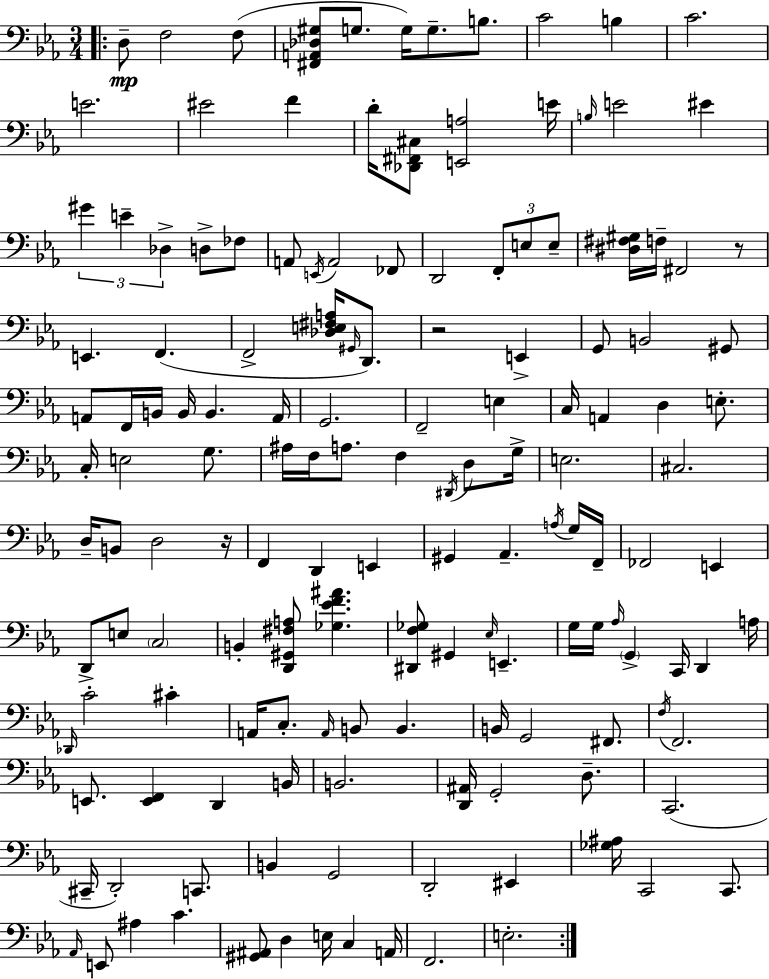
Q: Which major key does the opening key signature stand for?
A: Eb major